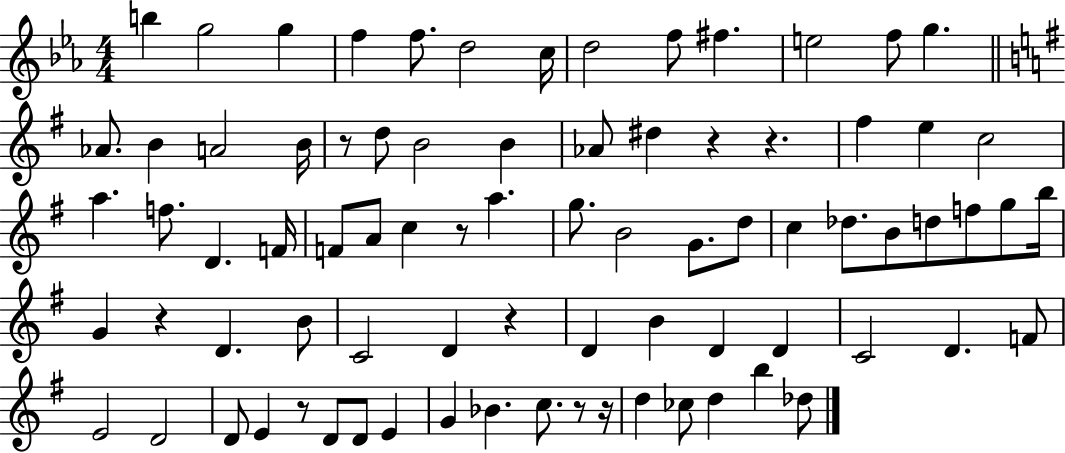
B5/q G5/h G5/q F5/q F5/e. D5/h C5/s D5/h F5/e F#5/q. E5/h F5/e G5/q. Ab4/e. B4/q A4/h B4/s R/e D5/e B4/h B4/q Ab4/e D#5/q R/q R/q. F#5/q E5/q C5/h A5/q. F5/e. D4/q. F4/s F4/e A4/e C5/q R/e A5/q. G5/e. B4/h G4/e. D5/e C5/q Db5/e. B4/e D5/e F5/e G5/e B5/s G4/q R/q D4/q. B4/e C4/h D4/q R/q D4/q B4/q D4/q D4/q C4/h D4/q. F4/e E4/h D4/h D4/e E4/q R/e D4/e D4/e E4/q G4/q Bb4/q. C5/e. R/e R/s D5/q Cb5/e D5/q B5/q Db5/e